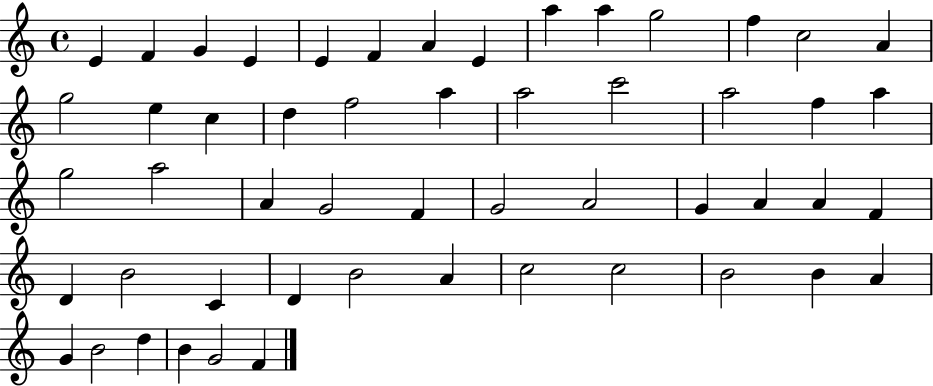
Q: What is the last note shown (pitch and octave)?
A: F4